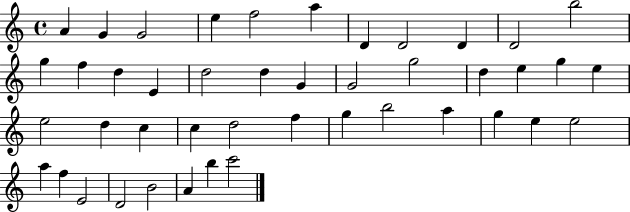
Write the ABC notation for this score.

X:1
T:
M:C
L:1/8
K:C
A2 G2 G4 | e2 f4 a2 | D2 D4 D2 | D4 b4 |
g2 f2 d2 E2 | d4 d2 G2 | G4 g4 | d2 e2 g2 e2 |
e4 d2 c2 | c2 d4 f2 | g2 b4 a2 | g2 e2 e4 |
a2 f2 E4 | D4 B4 | A2 b2 c'4 |]